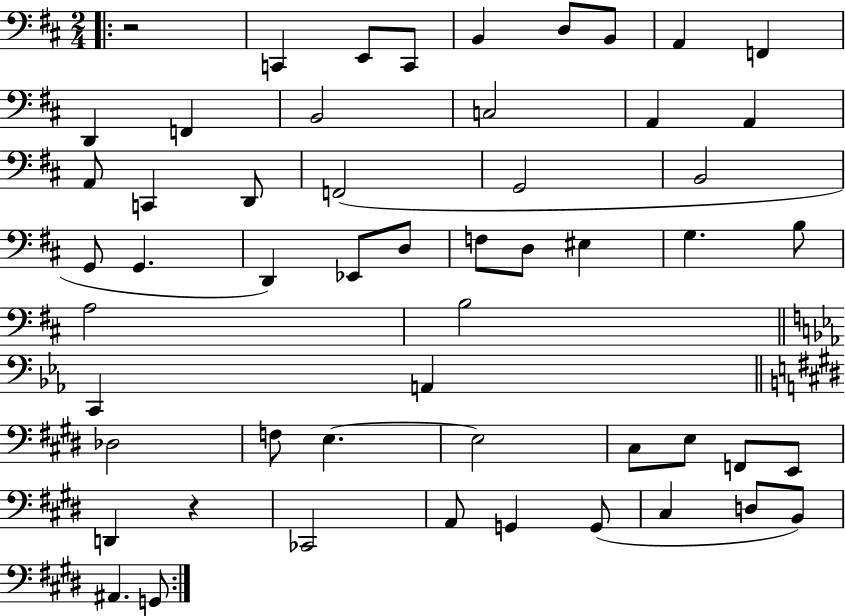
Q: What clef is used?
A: bass